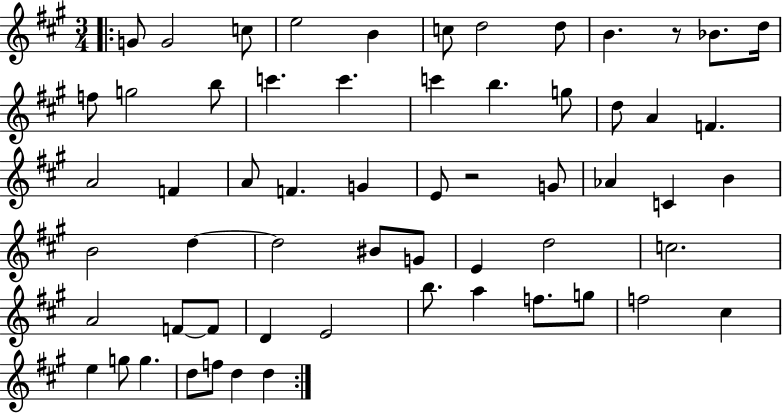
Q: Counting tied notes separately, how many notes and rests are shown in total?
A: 60